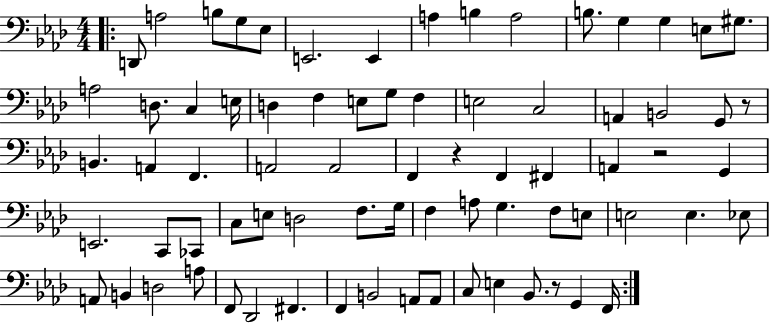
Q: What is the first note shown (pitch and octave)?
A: D2